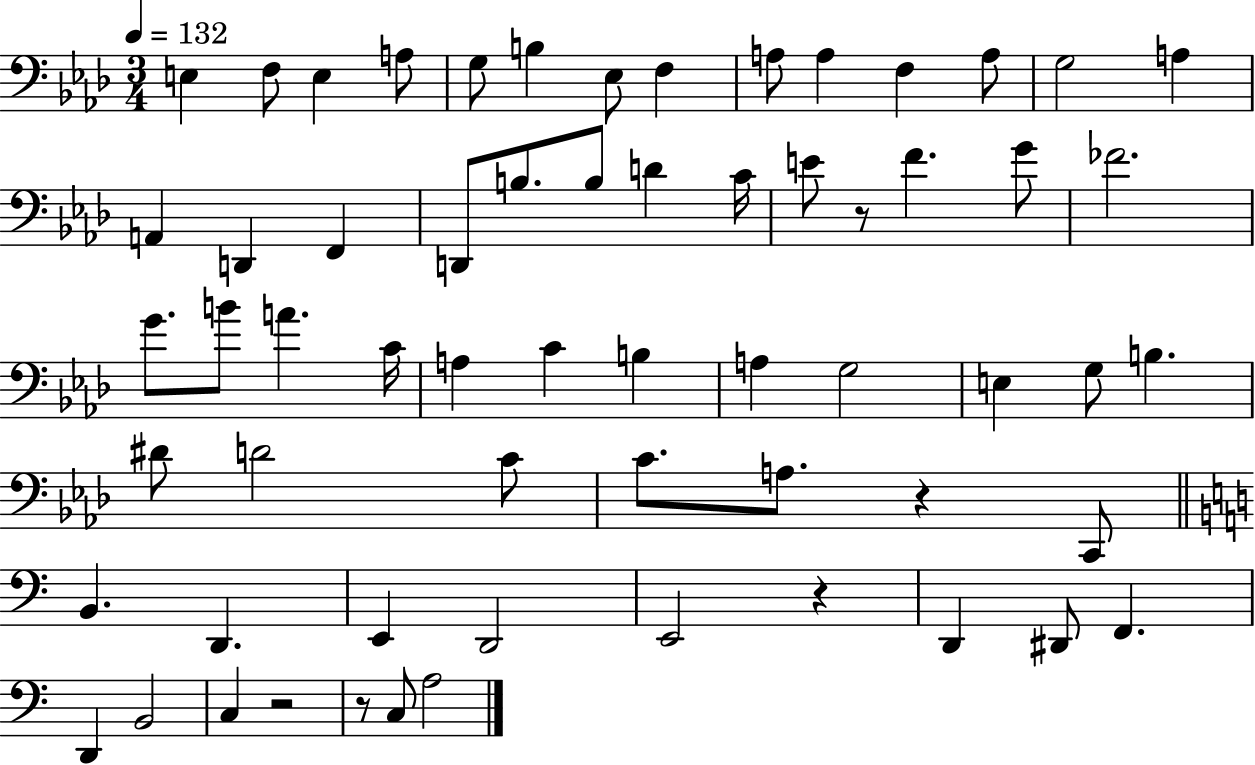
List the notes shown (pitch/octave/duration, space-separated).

E3/q F3/e E3/q A3/e G3/e B3/q Eb3/e F3/q A3/e A3/q F3/q A3/e G3/h A3/q A2/q D2/q F2/q D2/e B3/e. B3/e D4/q C4/s E4/e R/e F4/q. G4/e Fb4/h. G4/e. B4/e A4/q. C4/s A3/q C4/q B3/q A3/q G3/h E3/q G3/e B3/q. D#4/e D4/h C4/e C4/e. A3/e. R/q C2/e B2/q. D2/q. E2/q D2/h E2/h R/q D2/q D#2/e F2/q. D2/q B2/h C3/q R/h R/e C3/e A3/h